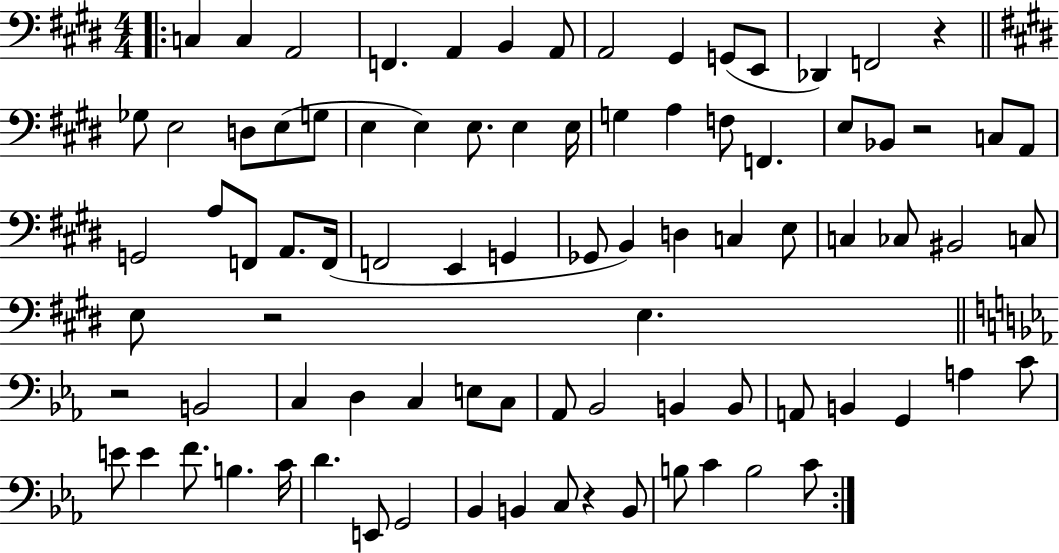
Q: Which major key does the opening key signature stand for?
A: E major